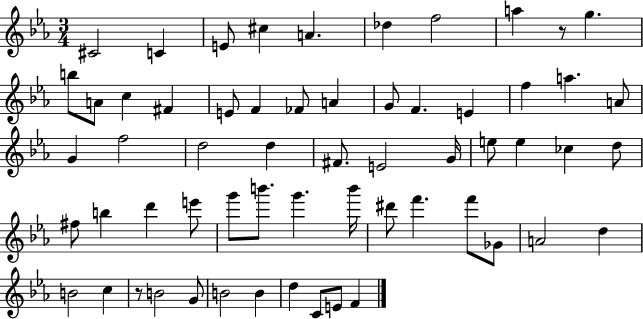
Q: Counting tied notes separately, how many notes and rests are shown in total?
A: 60